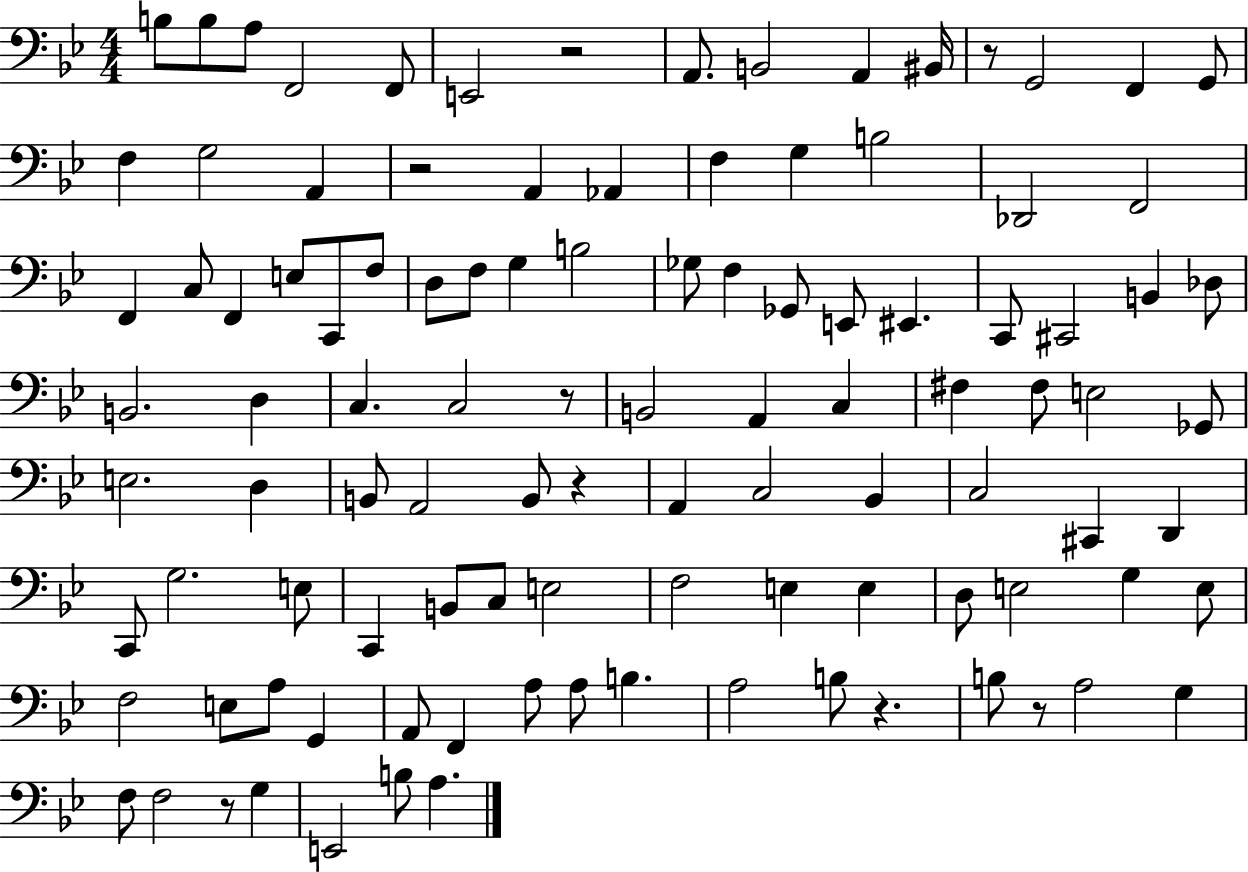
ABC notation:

X:1
T:
M:4/4
L:1/8
K:Bb clef=bass
=B, =B, A, F,,4 F,, | =E,,4 z4 | A,,3/2 =B,,4 A,,2 ^B,,/2 | z G,,4 F,,2 G,, |
F,2 G,4 A,,2 | z4 A,,2 _A,,2 | F,2 G,2 =B,4 | _D,,4 F,,4 |
F,,2 C, F,,2 =E, C,, F, | D, F, G,2 =B,4 | _G, F,2 _G,, =E,, ^E,,3 | C,, ^C,,4 =B,,2 _D, |
=B,,6 D,2 | C,3 C,4 z | =B,,4 A,,2 C,2 | ^F,2 ^F, =E,4 _G,, |
=E,6 D,2 | =B,, A,,4 =B,, z2 | A,,2 C,4 B,,2 | C,4 ^C,,2 D,,2 |
C,, G,6 =E, | C,,2 =B,, C, =E,4 | F,4 =E,2 =E,2 | D, =E,4 G,2 =E, |
F,4 =E, A, G,,2 | A,, F,,2 A, A, =B,3 | A,4 =B, z3 | =B, z A,4 G,2 |
F, F,4 z G,2 | =E,,4 =B, A,3 |]